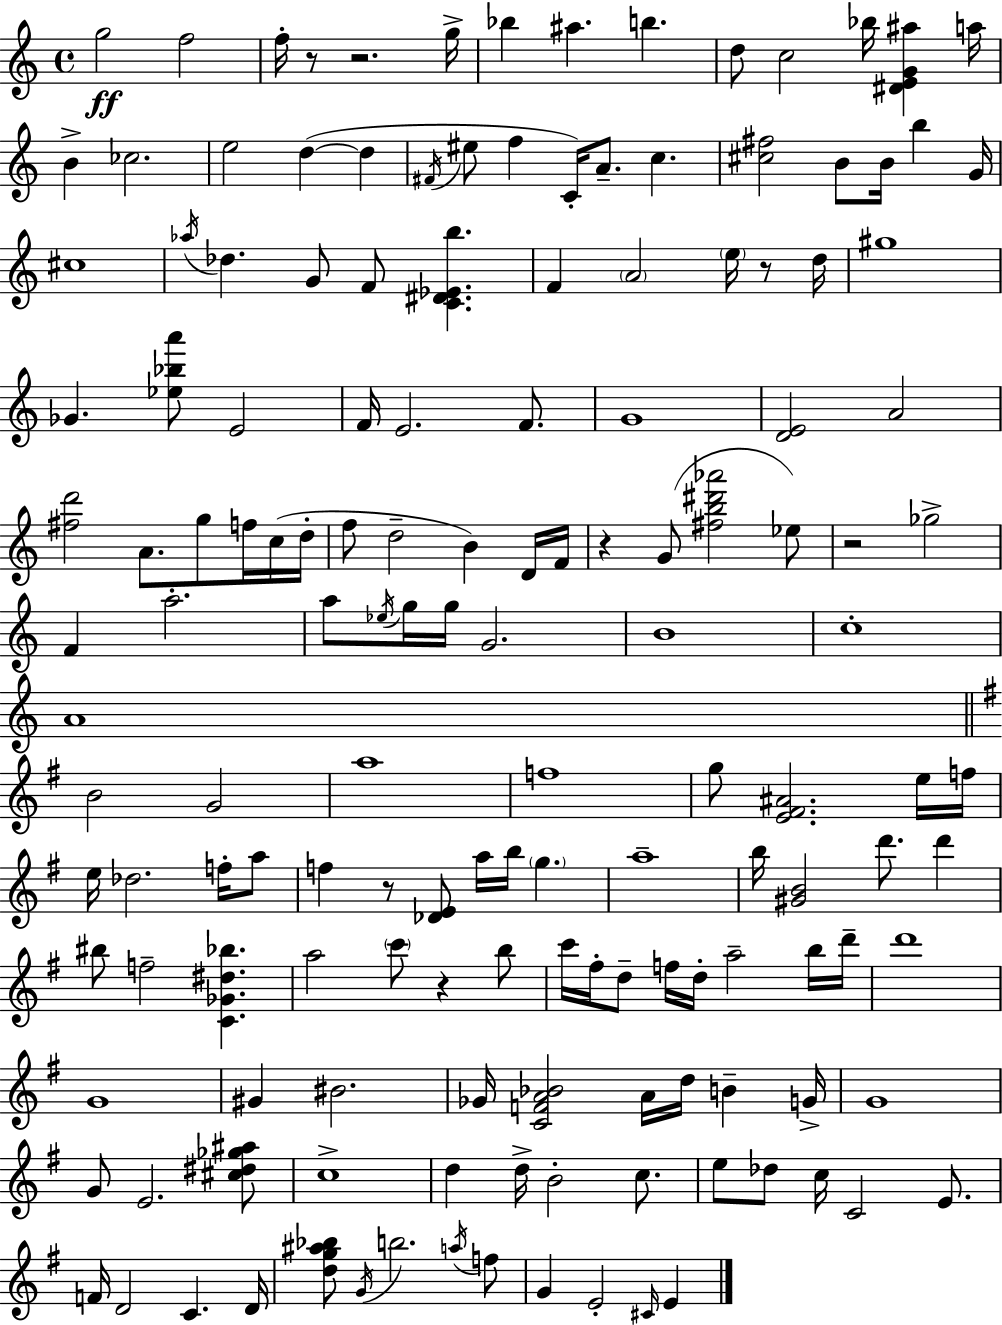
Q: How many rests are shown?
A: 7